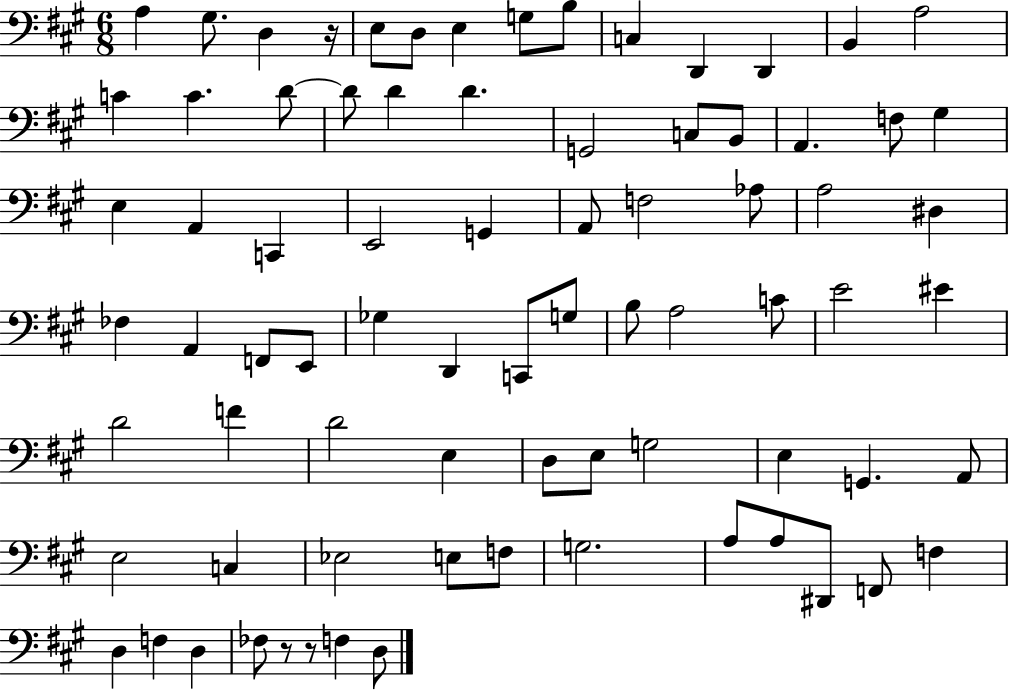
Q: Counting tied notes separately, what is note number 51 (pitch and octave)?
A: D4